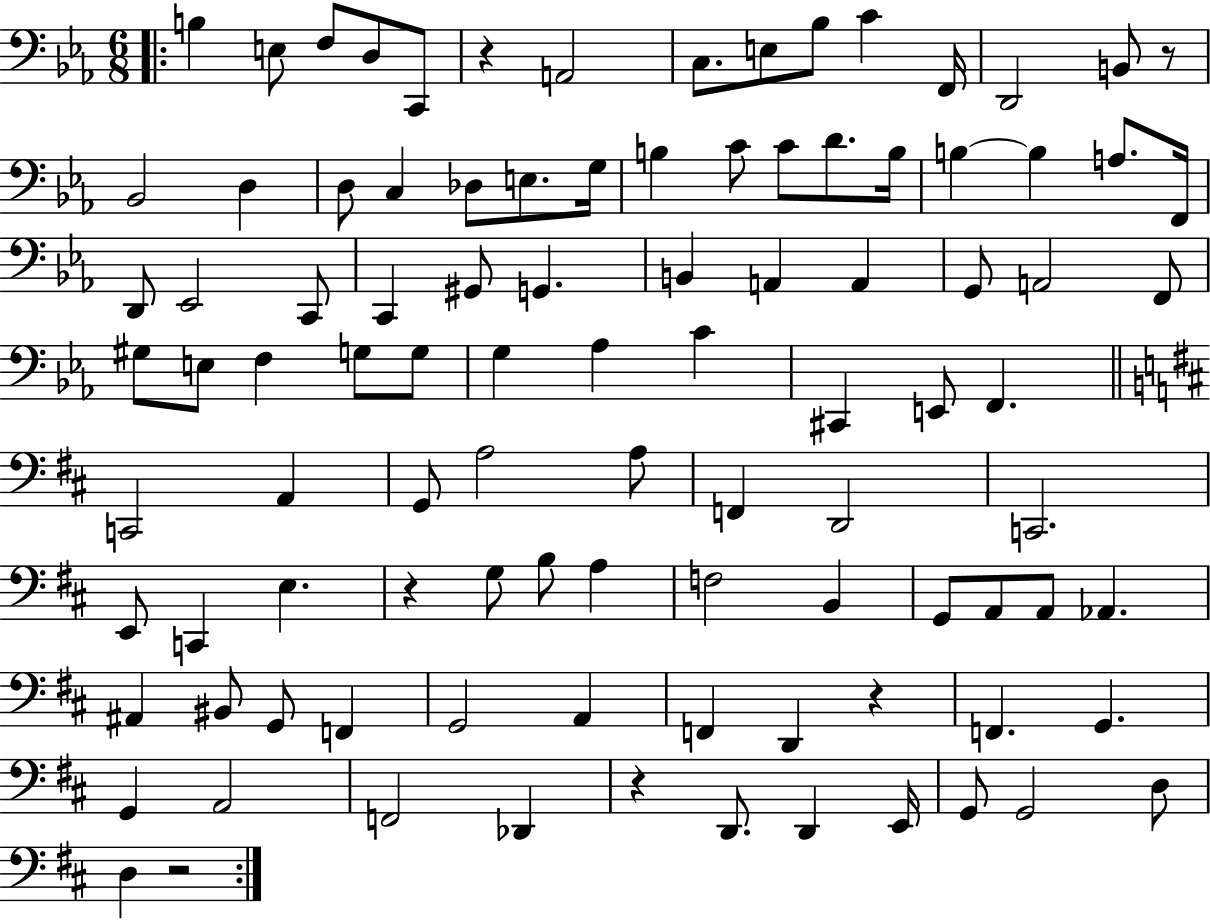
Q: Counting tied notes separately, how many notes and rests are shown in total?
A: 99